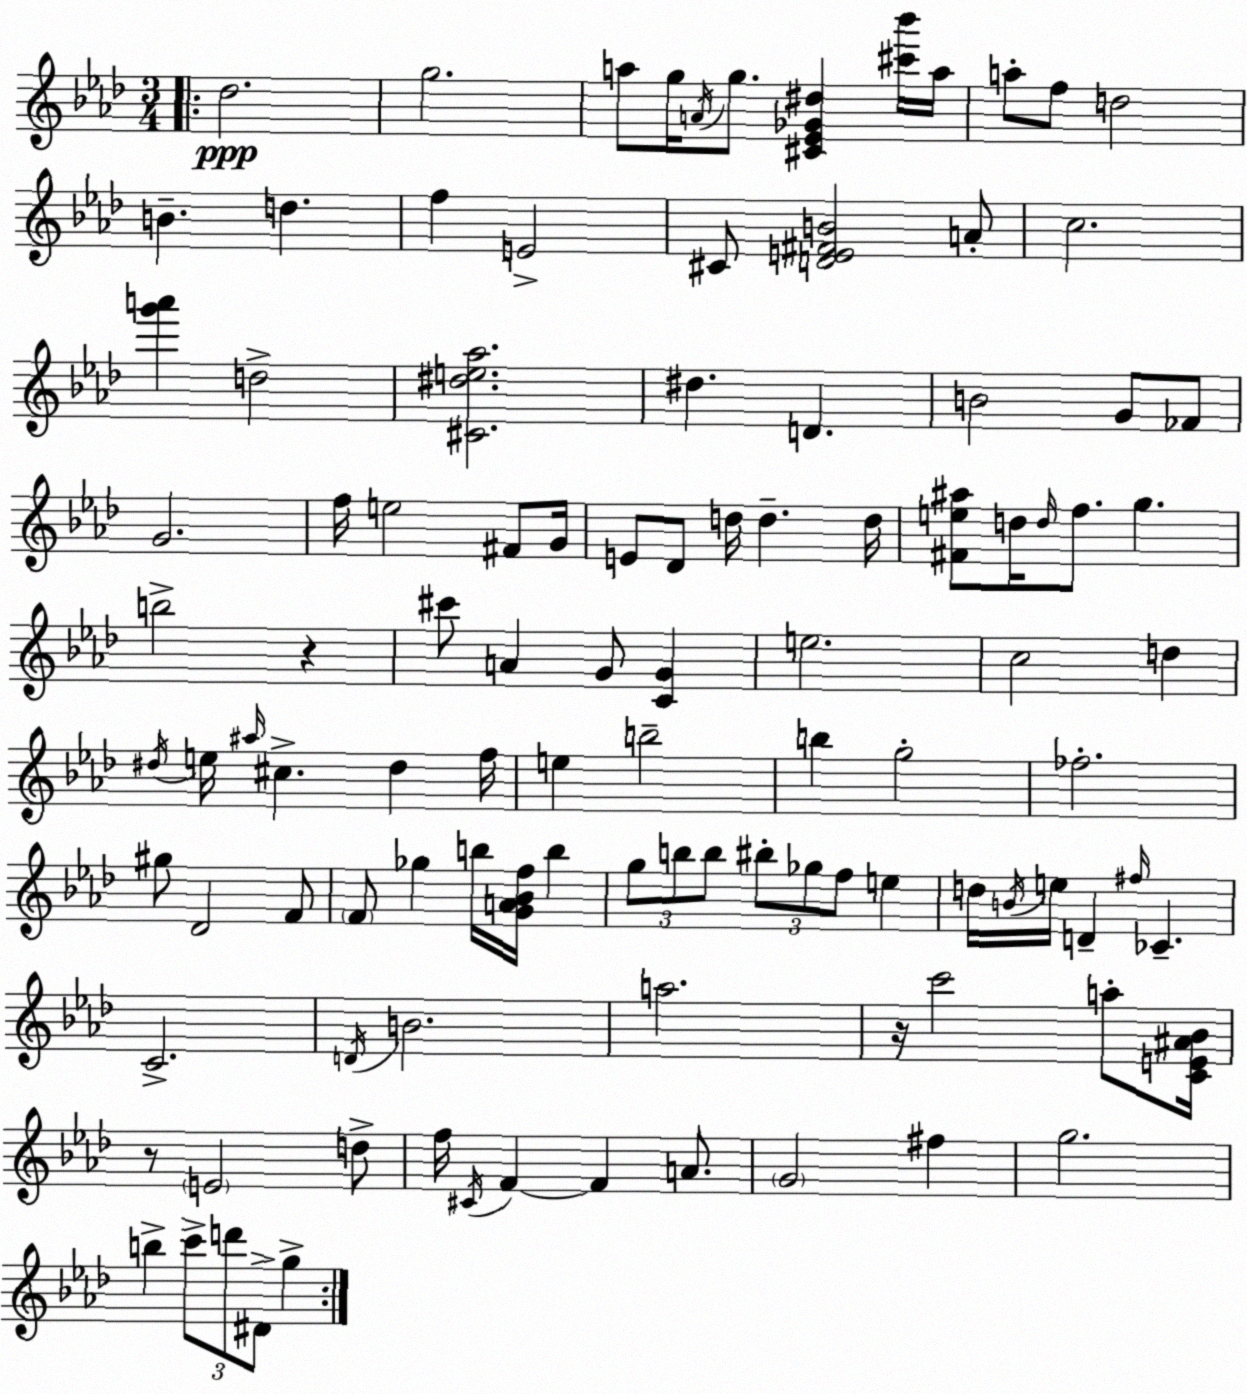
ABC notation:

X:1
T:
M:3/4
L:1/8
K:Ab
|: !ppp!d6 | g6 | =a g/2 {/=A/2} g3/2 [^CE_G^d]2 [^c'b']/2 =a/2 | .=a f =d4 |
!tenuto!=B3 =d3 | f2 !accent!=E4 | ^C [=D=E^F=B]4 .=A | c6 |
[g'=a']2 !accent!=d4 | [^C^d=ea]6 | ^d3 =D3 | =B4 G _F |
G6 | f/2 =e4 ^F G/2 | =E D =d/2 !tenuto!=d3 =d/2 | [^F=e^a] =d/2 {=d/2} =f3/2 g3 |
!accent!=b4 z2 | ^c' =A2 G [=CG]2 | =e6 | c4 =d2 |
{/^d/2} =e/2 {^a/2} !accent!^c3 ^d2 f/2 | =e2 !tenuto!=b4 | =b2 .g4 | ._f6 |
^g D4 F | F _g2 =b/2 [=G=A_Bf]/2 =b2 | (3g =b =b (3.^b _g f =e2 | =d/2 {/=B/2} =e/2 !tenuto!=D2 {^f/2} !tenuto!_C3 |
!accent!C6 | {/=D/2} =B6 | =a6 | z/2 c'4 .=a [C=E^AB]/2 |
z =E4 !accent!=d | f/2 {/^C/2} F2- F2 =A3/2 | G4 ^f2 | g6 |
!accent!=b2 (3!accent!c' =d' !accent!^D !accent!g2 :|